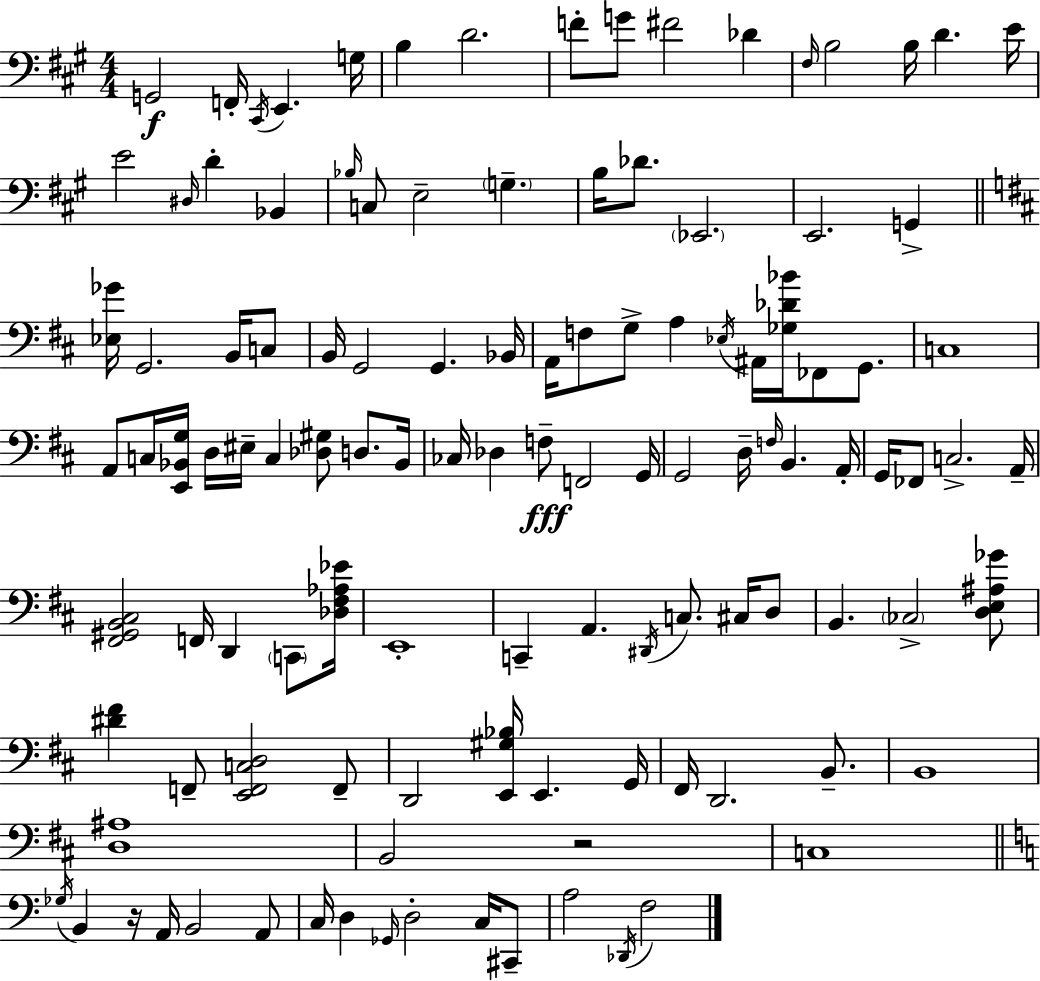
G2/h F2/s {C#2/s} E2/q. G3/s B3/q D4/h. F4/e G4/e F#4/h Db4/q {F#3/s} B3/h B3/s D4/q. E4/s E4/h {D#3/s} D4/q Bb2/q {Bb3/s} C3/e E3/h G3/q. B3/s Db4/e. Eb2/h. E2/h. G2/q [Eb3,Gb4]/s G2/h. B2/s C3/e B2/s G2/h G2/q. Bb2/s A2/s F3/e G3/e A3/q {Eb3/s} A#2/s [Gb3,Db4,Bb4]/s Fb2/e G2/e. C3/w A2/e C3/s [E2,Bb2,G3]/s D3/s E#3/s C3/q [Db3,G#3]/e D3/e. Bb2/s Cb3/s Db3/q F3/e F2/h G2/s G2/h D3/s {F3/s} B2/q. A2/s G2/s Fb2/e C3/h. A2/s [F#2,G#2,B2,C#3]/h F2/s D2/q C2/e [Db3,F#3,Ab3,Eb4]/s E2/w C2/q A2/q. {D#2/s} C3/e. C#3/s D3/e B2/q. Cb3/h [D3,E3,A#3,Gb4]/e [D#4,F#4]/q F2/e [E2,F2,C3,D3]/h F2/e D2/h [E2,G#3,Bb3]/s E2/q. G2/s F#2/s D2/h. B2/e. B2/w [D3,A#3]/w B2/h R/h C3/w {Gb3/s} B2/q R/s A2/s B2/h A2/e C3/s D3/q {Gb2/s} D3/h C3/s C#2/e A3/h {Db2/s} F3/h